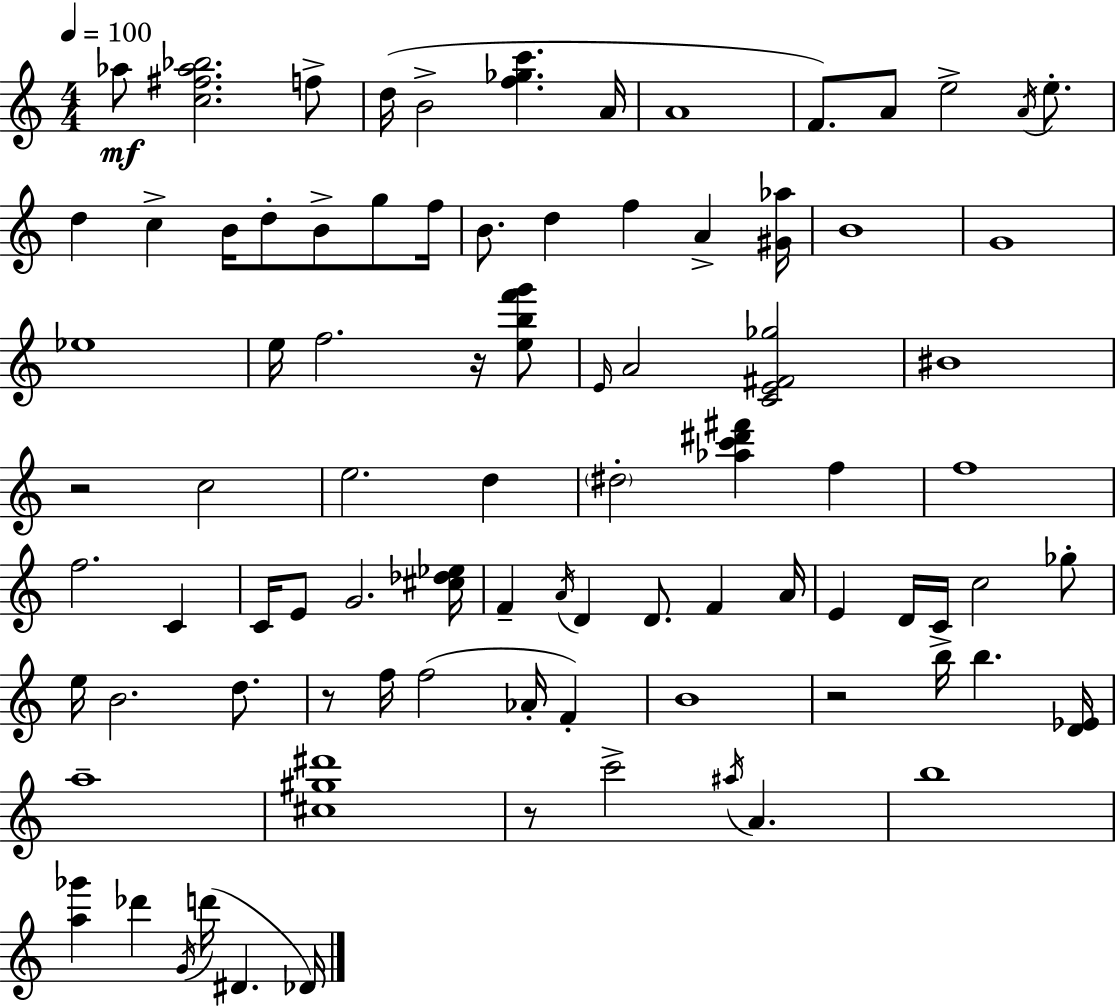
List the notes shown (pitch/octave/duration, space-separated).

Ab5/e [C5,F#5,Ab5,Bb5]/h. F5/e D5/s B4/h [F5,Gb5,C6]/q. A4/s A4/w F4/e. A4/e E5/h {A4/s} E5/e. D5/q C5/q B4/s D5/e B4/e G5/e F5/s B4/e. D5/q F5/q A4/q [G#4,Ab5]/s B4/w G4/w Eb5/w E5/s F5/h. R/s [E5,B5,F6,G6]/e {E4/s} A4/h [C4,E4,F#4,Gb5]/h B#4/w R/h C5/h E5/h. D5/q D#5/h [Ab5,C6,D#6,F#6]/q F5/q F5/w F5/h. C4/q C4/s E4/e G4/h. [C#5,Db5,Eb5]/s F4/q {A4/s} D4/q D4/e. F4/q A4/s E4/q D4/s C4/s C5/h Gb5/e E5/s B4/h. D5/e. R/e F5/s F5/h Ab4/s F4/q B4/w R/h B5/s B5/q. [D4,Eb4]/s A5/w [C#5,G#5,D#6]/w R/e C6/h {A#5/s} A4/q. B5/w [A5,Gb6]/q Db6/q {G4/s} D6/s D#4/q. Db4/s